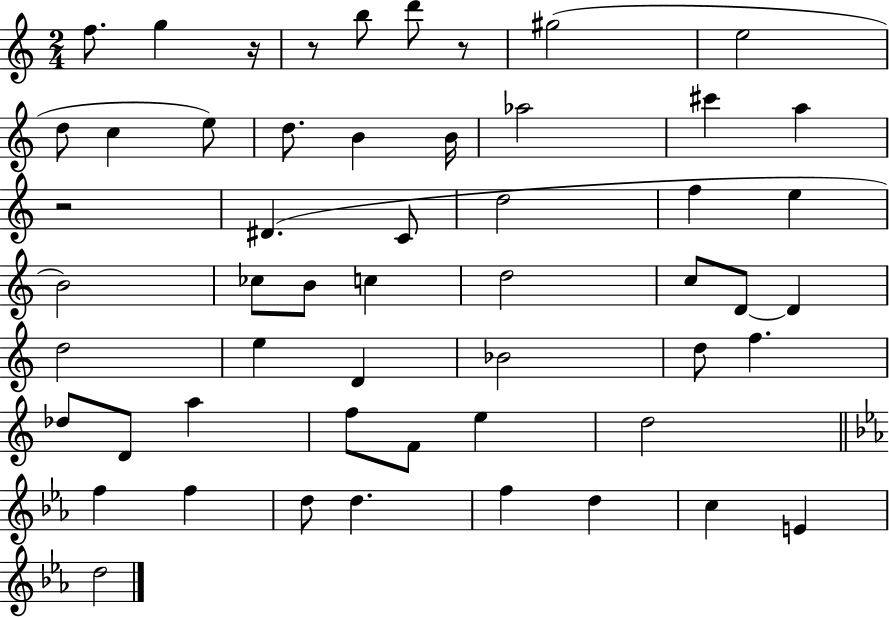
X:1
T:
M:2/4
L:1/8
K:C
f3/2 g2 z/2 | z b d' z | (^g4 | e4 |
d c2 e) | d3/2 B2 B/2 | _a4 | ^c'2 a2 |
z4 | (^D3 C | d4 | f2 e2 |
B4) | _c B =c2 | d4 | c D- D2 |
d4 | e2 D2 | _B4 | d f3 |
_d =D a2 | f F e2 | d4 ||
K:Eb
f2 f2 | d d3 | f2 d2 | c2 =E2 |
d4 |]